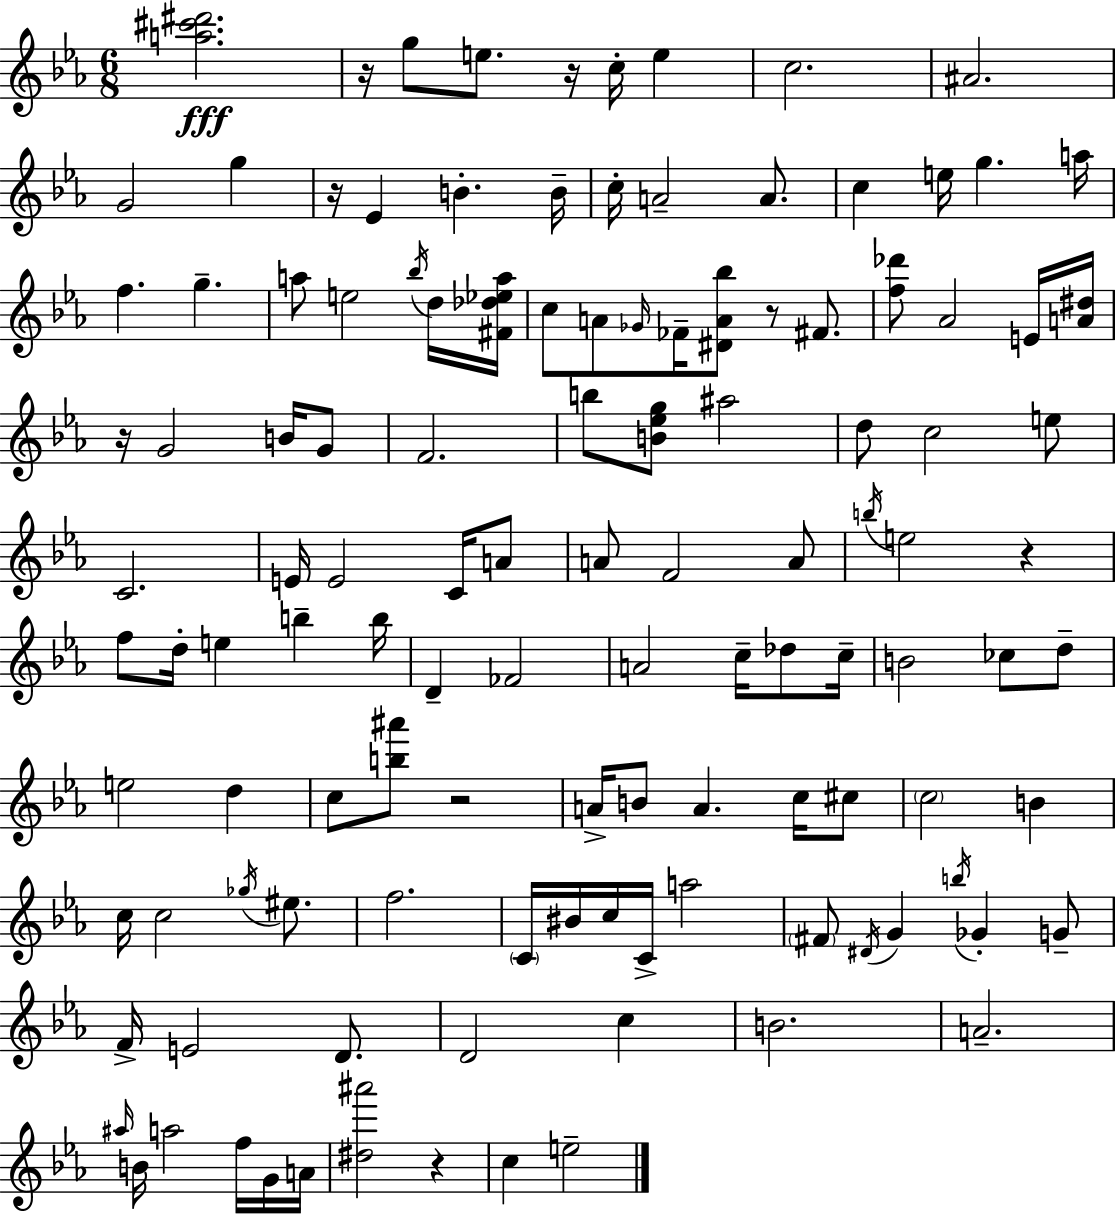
{
  \clef treble
  \numericTimeSignature
  \time 6/8
  \key c \minor
  <a'' cis''' dis'''>2.\fff | r16 g''8 e''8. r16 c''16-. e''4 | c''2. | ais'2. | \break g'2 g''4 | r16 ees'4 b'4.-. b'16-- | c''16-. a'2-- a'8. | c''4 e''16 g''4. a''16 | \break f''4. g''4.-- | a''8 e''2 \acciaccatura { bes''16 } d''16 <fis' des'' ees'' a''>16 | c''8 a'8 \grace { ges'16 } fes'16-- <dis' a' bes''>8 r8 fis'8. | <f'' des'''>8 aes'2 e'16 <a' dis''>16 | \break r16 g'2 b'16 g'8 | f'2. | b''8 <b' ees'' g''>8 ais''2 | d''8 c''2 e''8 | \break c'2. | e'16 e'2 c'16 a'8 | a'8 f'2 a'8 | \acciaccatura { b''16 } e''2 r4 | \break f''8 d''16-. e''4 b''4-- b''16 | d'4-- fes'2 | a'2 c''16-- des''8 c''16-- | b'2 ces''8 d''8-- | \break e''2 d''4 | c''8 <b'' ais'''>8 r2 | a'16-> b'8 a'4. c''16 cis''8 | \parenthesize c''2 b'4 | \break c''16 c''2 \acciaccatura { ges''16 } eis''8. | f''2. | \parenthesize c'16 bis'16 c''16 c'16-> a''2 | \parenthesize fis'8 \acciaccatura { dis'16 } g'4 \acciaccatura { b''16 } ges'4-. g'8-- | \break f'16-> e'2 d'8. | d'2 c''4 | b'2. | a'2.-- | \break \grace { ais''16 } b'16 a''2 f''16 g'16 a'16 | <dis'' ais'''>2 r4 | c''4 e''2-- | \bar "|."
}